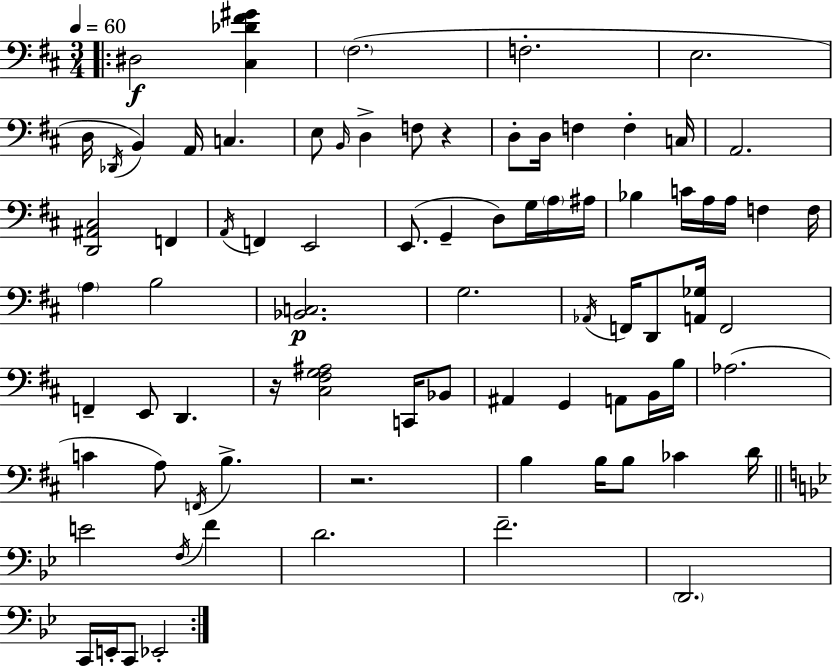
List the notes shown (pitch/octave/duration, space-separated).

D#3/h [C#3,Db4,F#4,G#4]/q F#3/h. F3/h. E3/h. D3/s {Db2/s} B2/q A2/s C3/q. E3/e {B2/s} D3/q F3/e R/q D3/e D3/s F3/q F3/q C3/s A2/h. [D2,A#2,C#3]/h F2/q {A2/s} F2/q E2/h E2/e. G2/q D3/e G3/s A3/s A#3/s Bb3/q C4/s A3/s A3/s F3/q F3/s A3/q B3/h [Bb2,C3]/h. G3/h. {Ab2/s} F2/s D2/e [A2,Gb3]/s F2/h F2/q E2/e D2/q. R/s [C#3,F#3,G3,A#3]/h C2/s Bb2/e A#2/q G2/q A2/e B2/s B3/s Ab3/h. C4/q A3/e {F2/s} B3/q. R/h. B3/q B3/s B3/e Cb4/q D4/s E4/h {F3/s} F4/q D4/h. F4/h. D2/h. C2/s E2/s C2/e Eb2/h